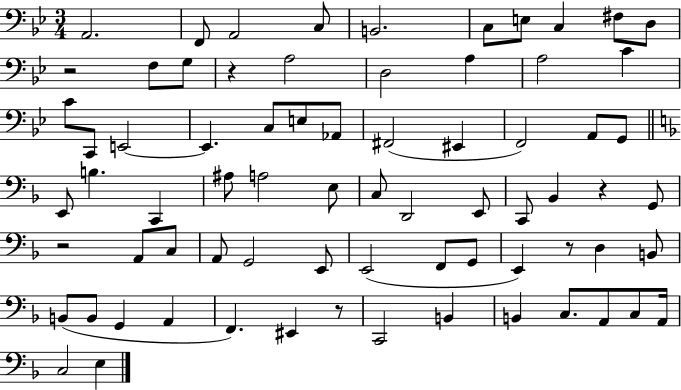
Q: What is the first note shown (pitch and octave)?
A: A2